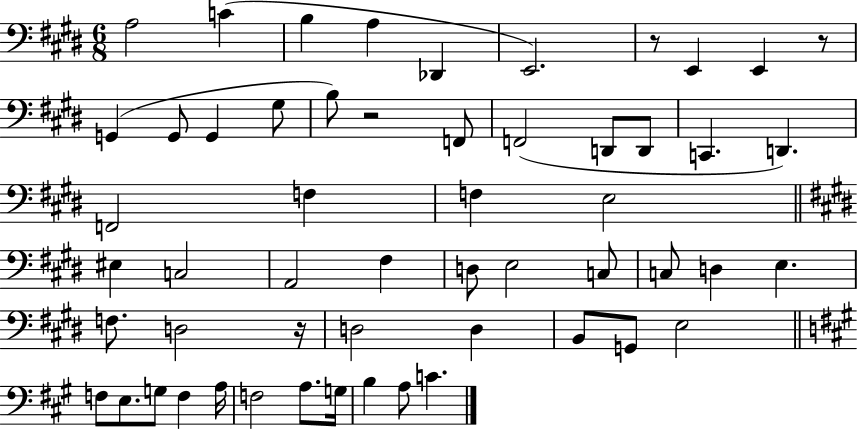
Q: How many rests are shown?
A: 4